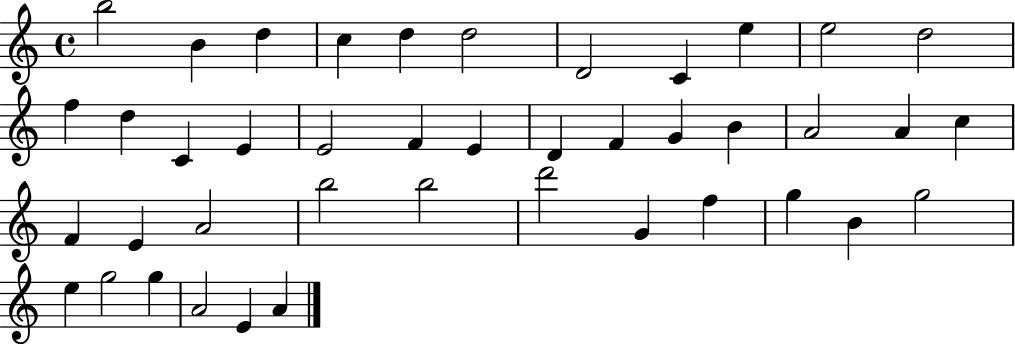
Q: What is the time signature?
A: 4/4